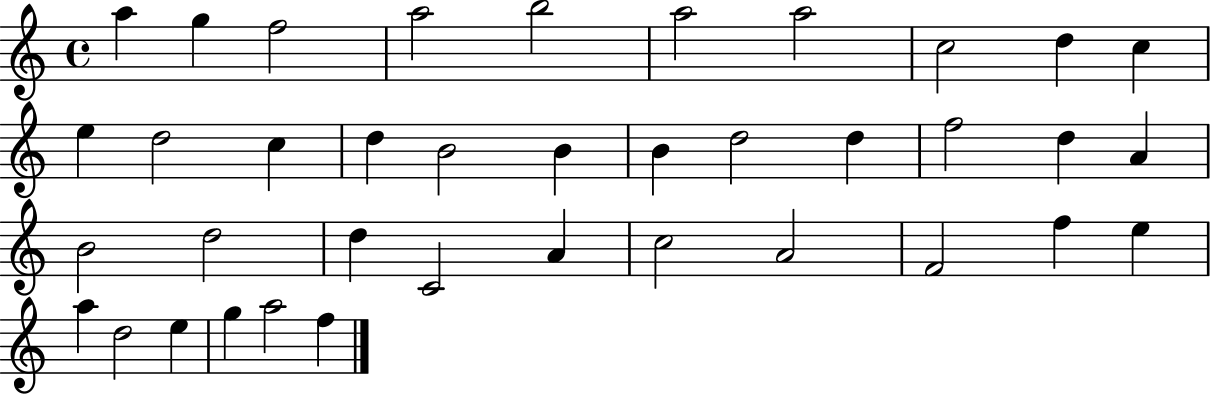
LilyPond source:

{
  \clef treble
  \time 4/4
  \defaultTimeSignature
  \key c \major
  a''4 g''4 f''2 | a''2 b''2 | a''2 a''2 | c''2 d''4 c''4 | \break e''4 d''2 c''4 | d''4 b'2 b'4 | b'4 d''2 d''4 | f''2 d''4 a'4 | \break b'2 d''2 | d''4 c'2 a'4 | c''2 a'2 | f'2 f''4 e''4 | \break a''4 d''2 e''4 | g''4 a''2 f''4 | \bar "|."
}